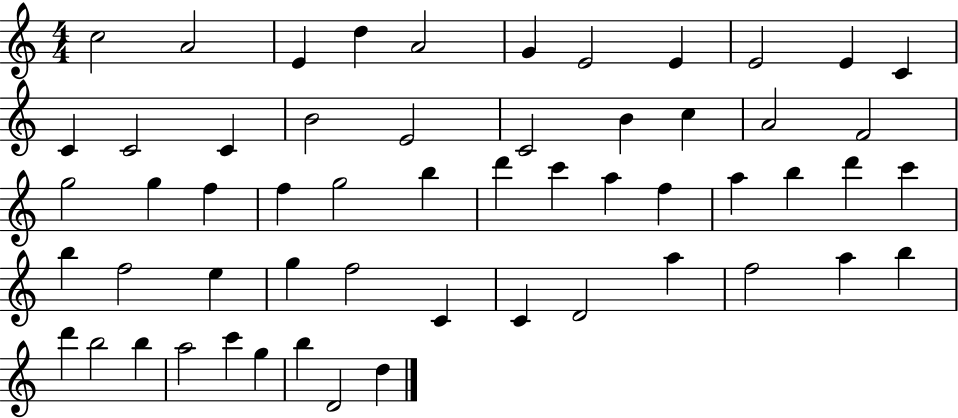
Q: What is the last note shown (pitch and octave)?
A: D5